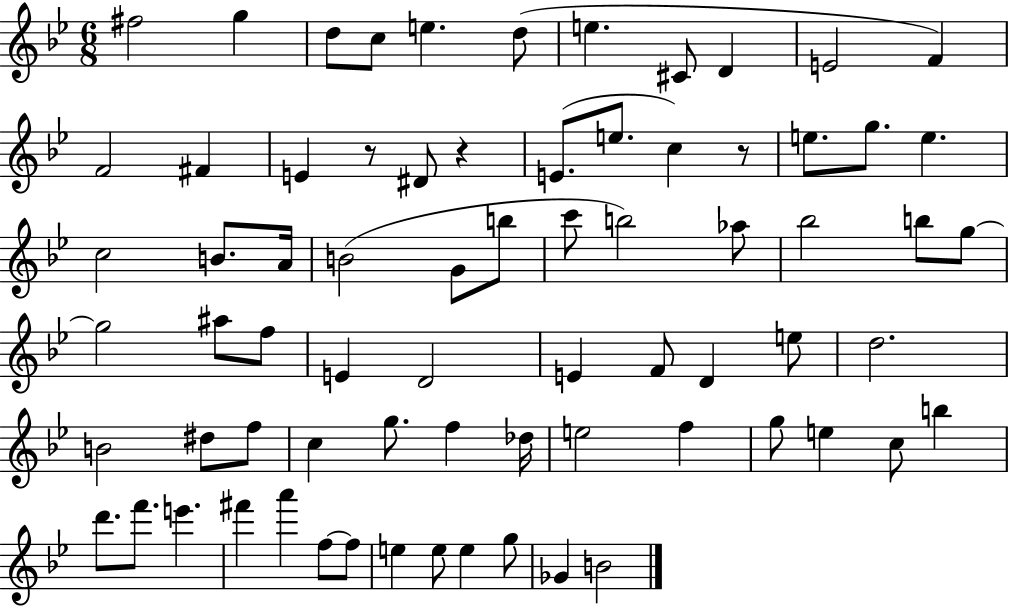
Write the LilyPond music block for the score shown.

{
  \clef treble
  \numericTimeSignature
  \time 6/8
  \key bes \major
  fis''2 g''4 | d''8 c''8 e''4. d''8( | e''4. cis'8 d'4 | e'2 f'4) | \break f'2 fis'4 | e'4 r8 dis'8 r4 | e'8.( e''8. c''4) r8 | e''8. g''8. e''4. | \break c''2 b'8. a'16 | b'2( g'8 b''8 | c'''8 b''2) aes''8 | bes''2 b''8 g''8~ | \break g''2 ais''8 f''8 | e'4 d'2 | e'4 f'8 d'4 e''8 | d''2. | \break b'2 dis''8 f''8 | c''4 g''8. f''4 des''16 | e''2 f''4 | g''8 e''4 c''8 b''4 | \break d'''8. f'''8. e'''4. | fis'''4 a'''4 f''8~ f''8 | e''4 e''8 e''4 g''8 | ges'4 b'2 | \break \bar "|."
}